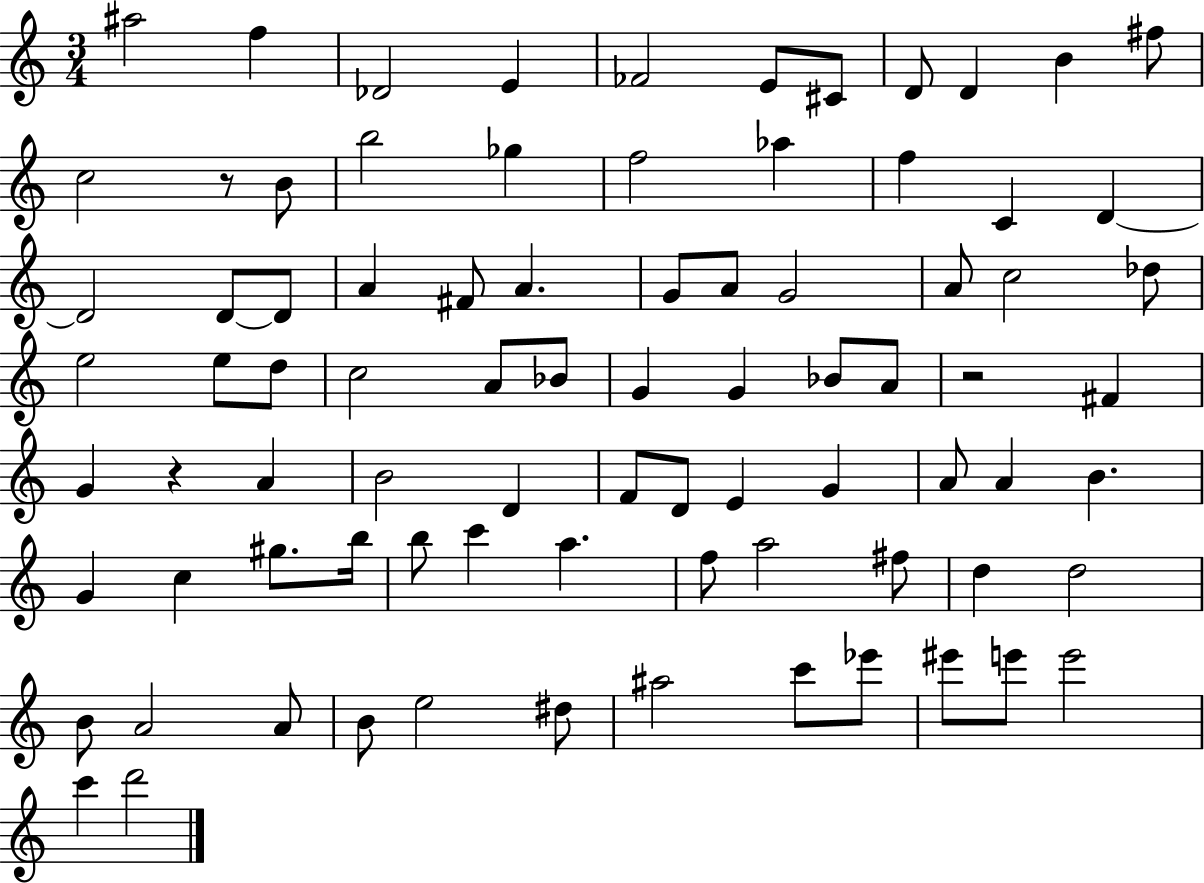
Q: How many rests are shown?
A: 3